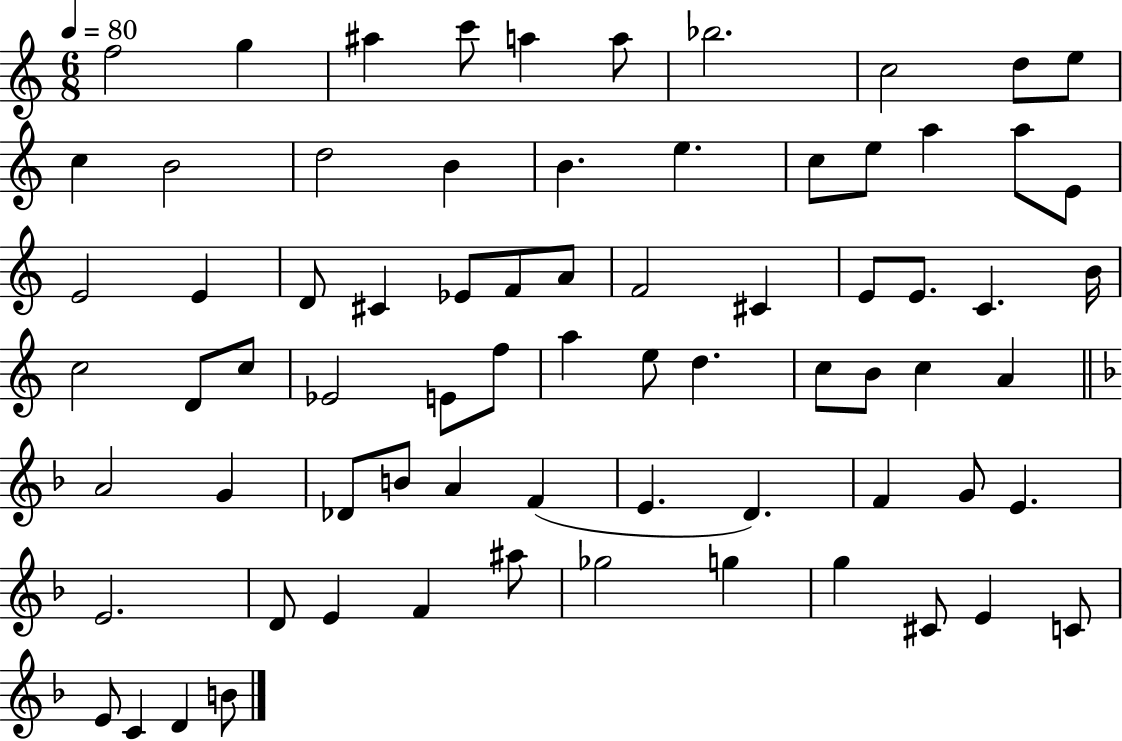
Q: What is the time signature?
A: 6/8